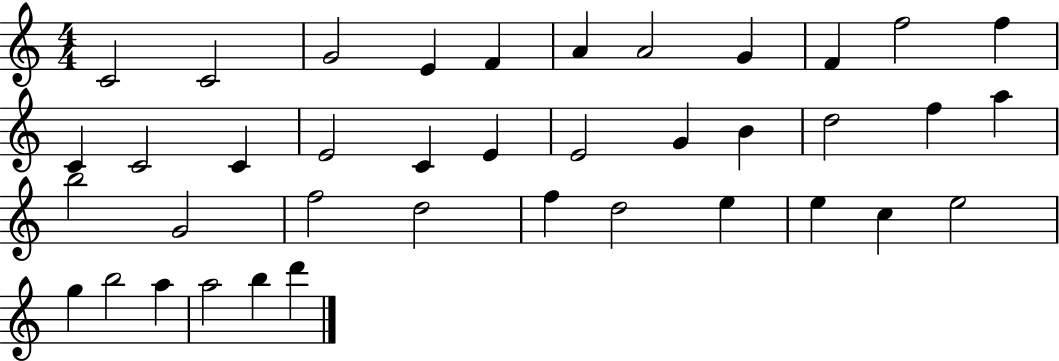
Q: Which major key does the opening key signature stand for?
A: C major